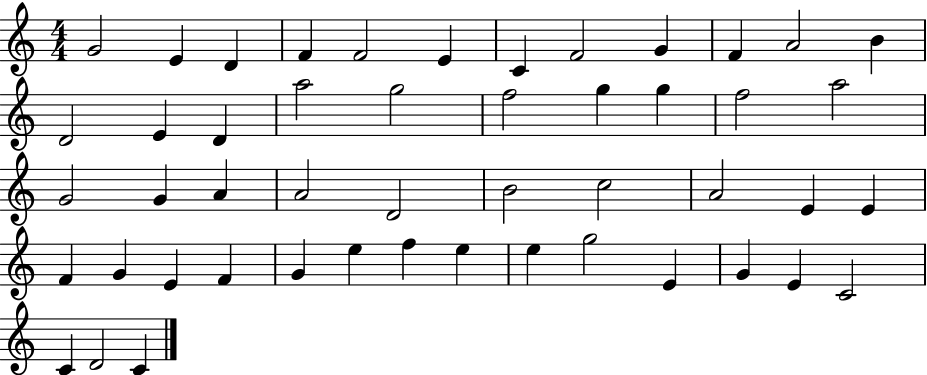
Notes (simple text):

G4/h E4/q D4/q F4/q F4/h E4/q C4/q F4/h G4/q F4/q A4/h B4/q D4/h E4/q D4/q A5/h G5/h F5/h G5/q G5/q F5/h A5/h G4/h G4/q A4/q A4/h D4/h B4/h C5/h A4/h E4/q E4/q F4/q G4/q E4/q F4/q G4/q E5/q F5/q E5/q E5/q G5/h E4/q G4/q E4/q C4/h C4/q D4/h C4/q